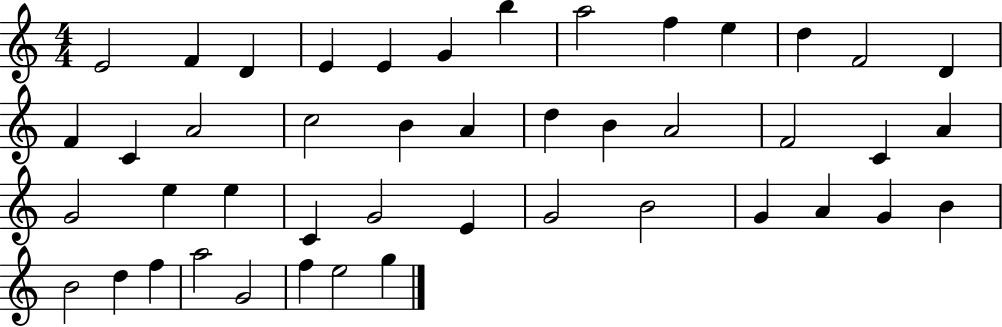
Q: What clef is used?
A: treble